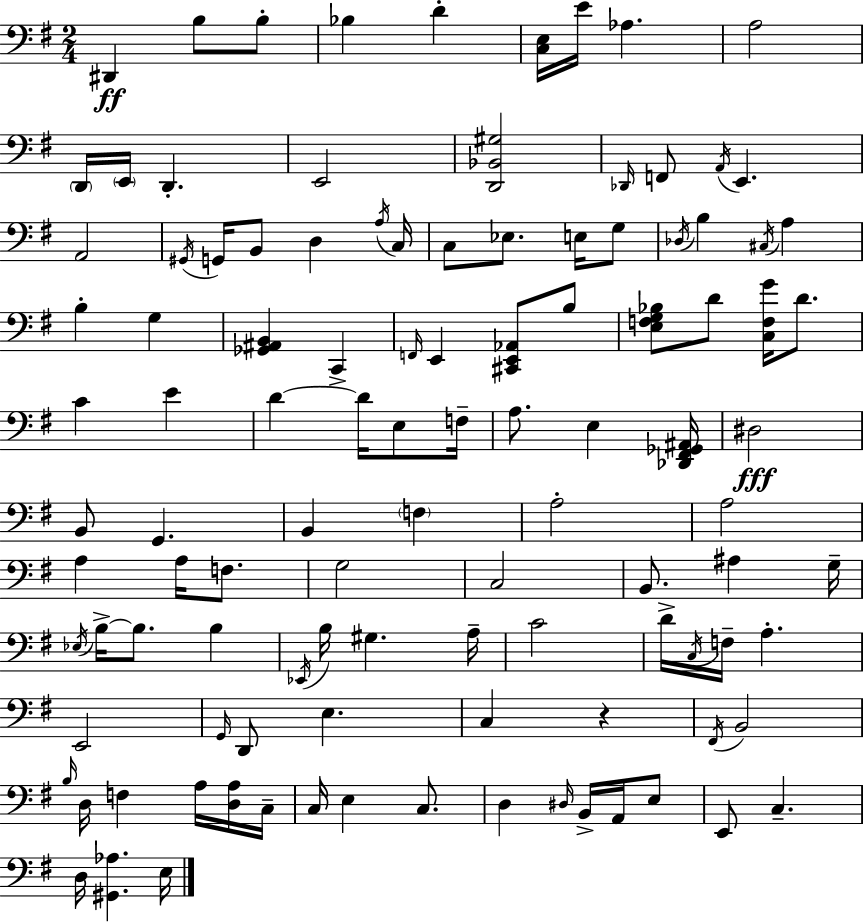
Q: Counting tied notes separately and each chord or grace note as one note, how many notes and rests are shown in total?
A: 109